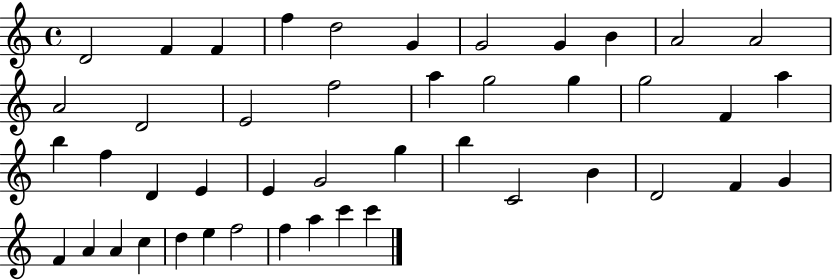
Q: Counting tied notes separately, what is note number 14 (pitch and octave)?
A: E4